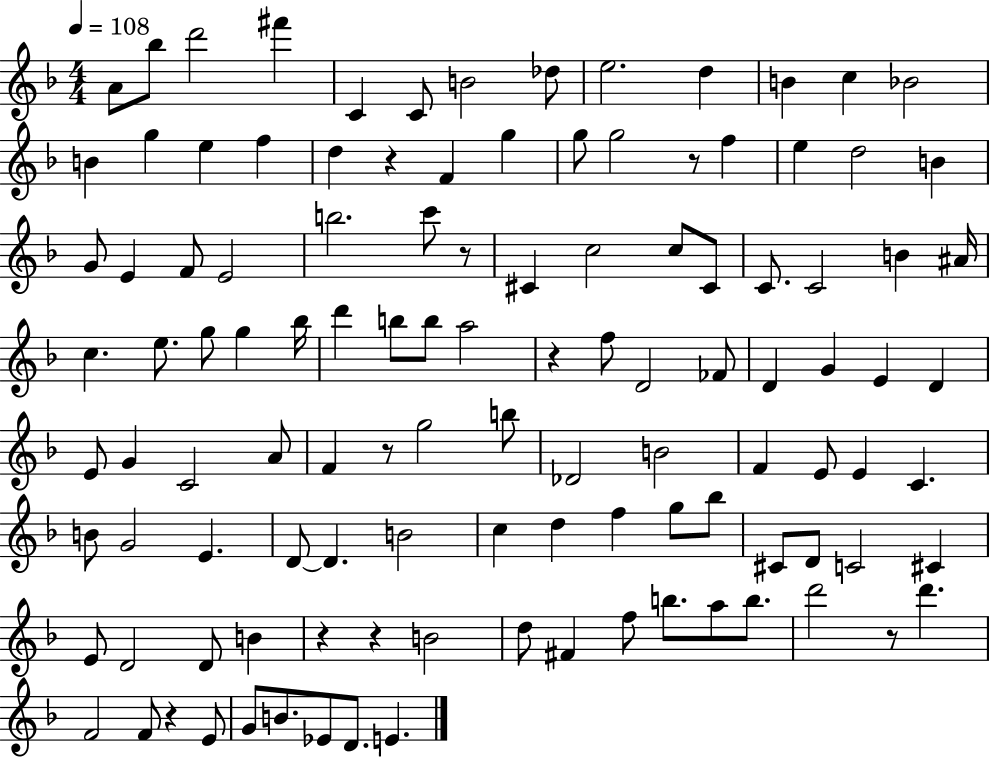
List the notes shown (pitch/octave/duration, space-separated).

A4/e Bb5/e D6/h F#6/q C4/q C4/e B4/h Db5/e E5/h. D5/q B4/q C5/q Bb4/h B4/q G5/q E5/q F5/q D5/q R/q F4/q G5/q G5/e G5/h R/e F5/q E5/q D5/h B4/q G4/e E4/q F4/e E4/h B5/h. C6/e R/e C#4/q C5/h C5/e C#4/e C4/e. C4/h B4/q A#4/s C5/q. E5/e. G5/e G5/q Bb5/s D6/q B5/e B5/e A5/h R/q F5/e D4/h Fb4/e D4/q G4/q E4/q D4/q E4/e G4/q C4/h A4/e F4/q R/e G5/h B5/e Db4/h B4/h F4/q E4/e E4/q C4/q. B4/e G4/h E4/q. D4/e D4/q. B4/h C5/q D5/q F5/q G5/e Bb5/e C#4/e D4/e C4/h C#4/q E4/e D4/h D4/e B4/q R/q R/q B4/h D5/e F#4/q F5/e B5/e. A5/e B5/e. D6/h R/e D6/q. F4/h F4/e R/q E4/e G4/e B4/e. Eb4/e D4/e. E4/q.